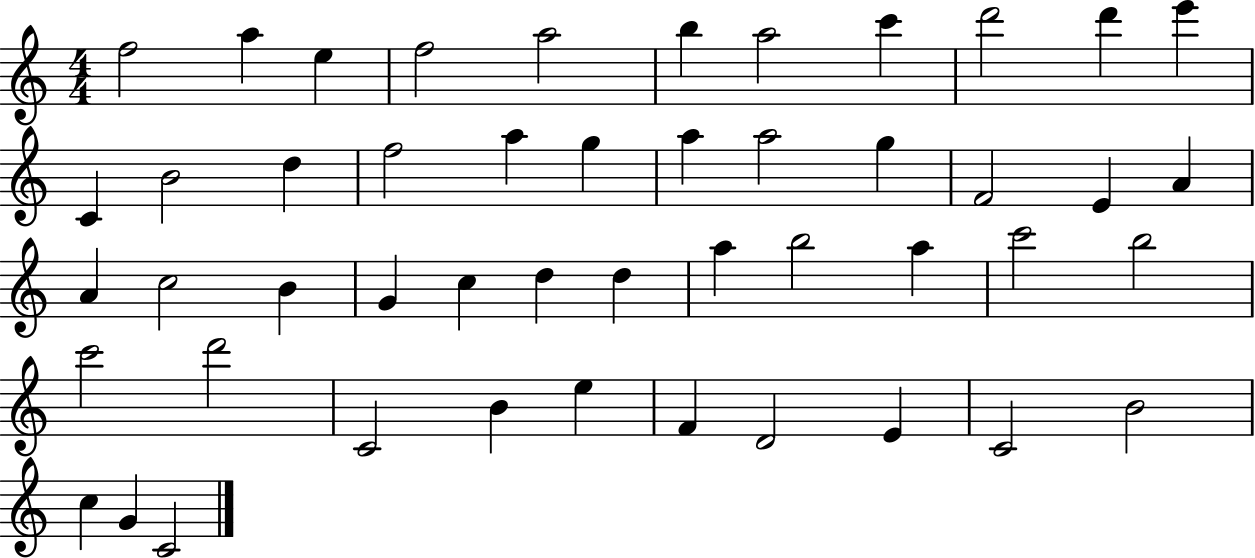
X:1
T:
M:4/4
L:1/8
K:C
f4 a2 e2 | f4 a4 | b2 a4 c'2 | d'4 d'2 e'2 |
C2 B4 d2 | f4 a2 g2 | a2 a4 g2 | F4 E2 A2 |
A2 c4 B2 | G2 c2 d2 d2 | a2 b4 a2 | c'4 b4 |
c'4 d'4 | C4 B2 e2 | F2 D4 E2 | C4 B4 |
c2 G2 C4 |]